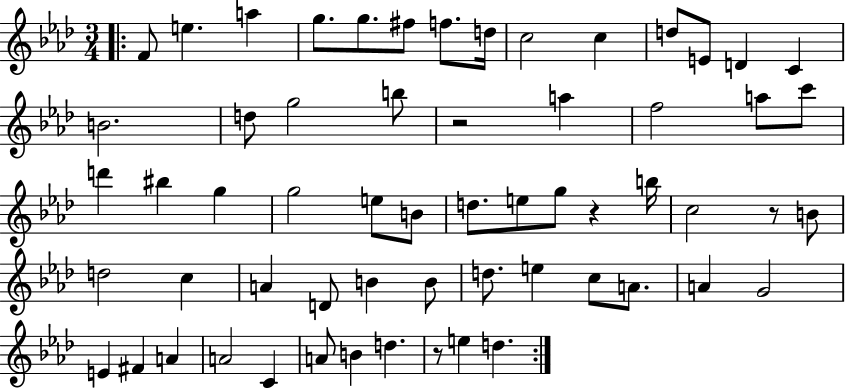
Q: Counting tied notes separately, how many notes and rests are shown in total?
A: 60